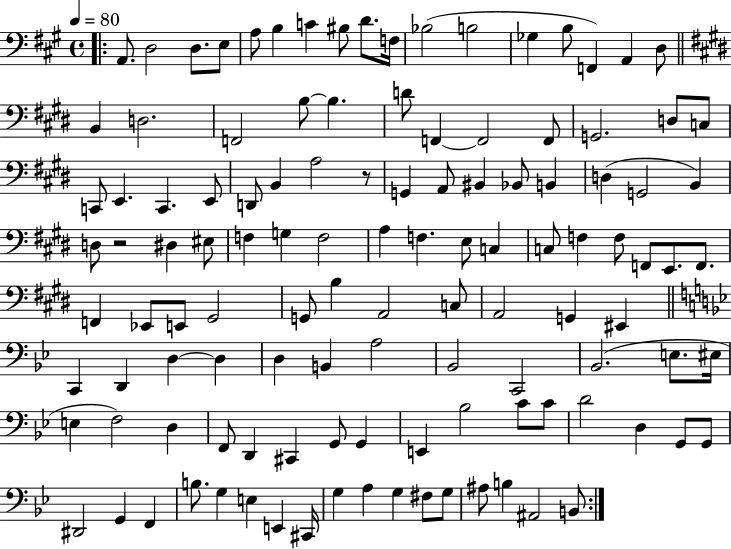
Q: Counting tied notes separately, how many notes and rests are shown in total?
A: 118